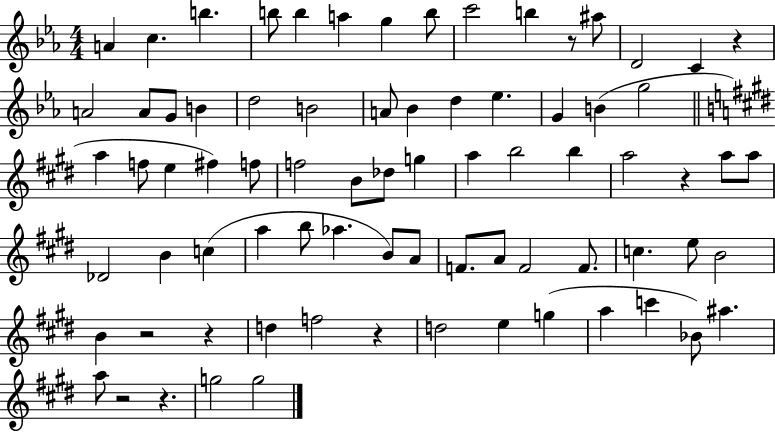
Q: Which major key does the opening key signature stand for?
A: Eb major